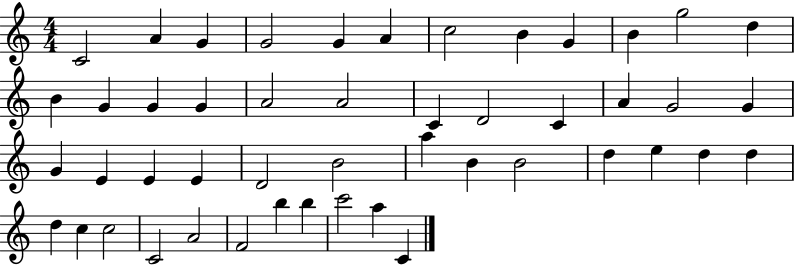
X:1
T:
M:4/4
L:1/8
K:C
C4 A2 G2 | G4 G2 A2 | c4 B2 G2 | B2 g4 d2 |
B2 G2 G2 G2 | A4 A4 | C2 D4 C2 | A2 G4 G2 |
G2 E2 E2 E2 | D4 B4 | a2 B2 B4 | d2 e2 d2 d2 |
d2 c2 c4 | C4 A4 | F4 b2 b2 | c'4 a2 C2 |]